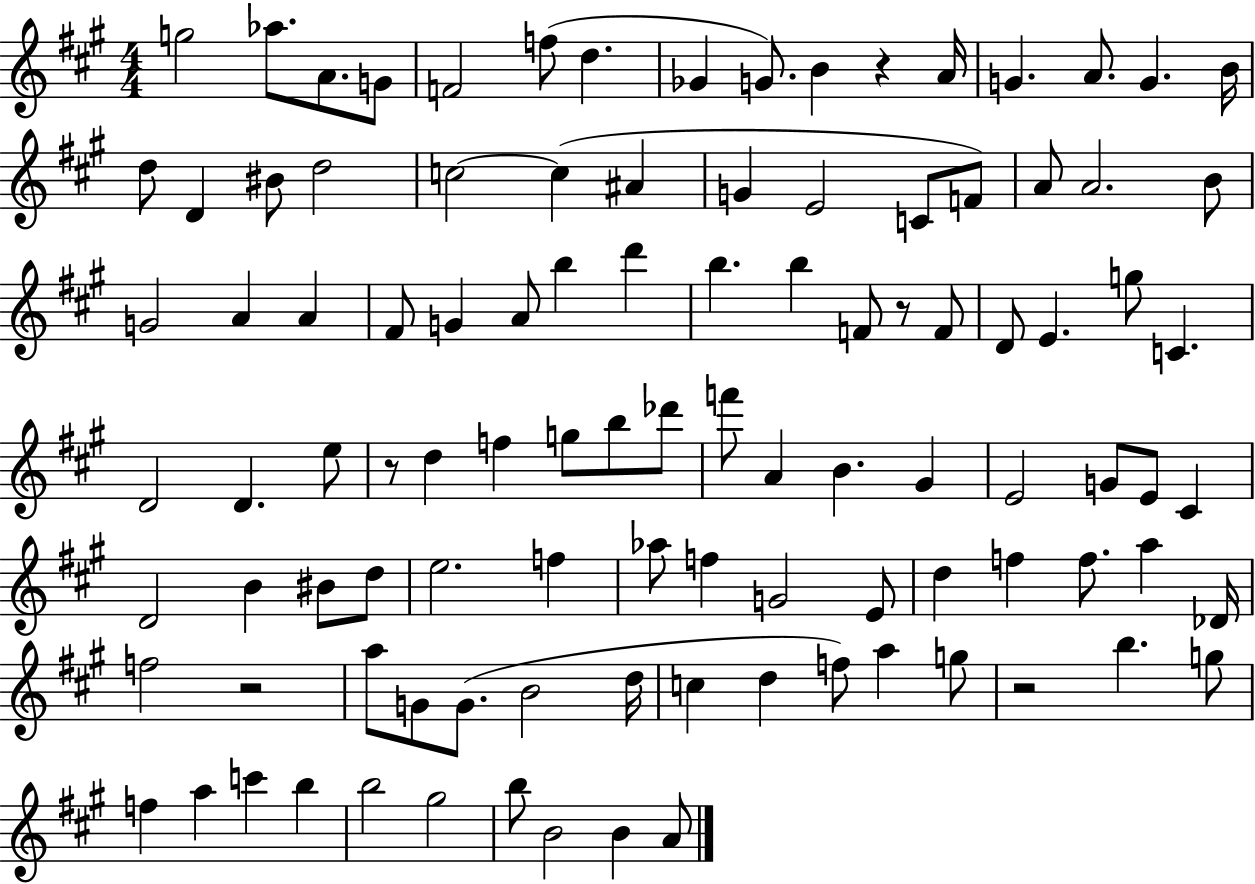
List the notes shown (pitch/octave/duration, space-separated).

G5/h Ab5/e. A4/e. G4/e F4/h F5/e D5/q. Gb4/q G4/e. B4/q R/q A4/s G4/q. A4/e. G4/q. B4/s D5/e D4/q B#4/e D5/h C5/h C5/q A#4/q G4/q E4/h C4/e F4/e A4/e A4/h. B4/e G4/h A4/q A4/q F#4/e G4/q A4/e B5/q D6/q B5/q. B5/q F4/e R/e F4/e D4/e E4/q. G5/e C4/q. D4/h D4/q. E5/e R/e D5/q F5/q G5/e B5/e Db6/e F6/e A4/q B4/q. G#4/q E4/h G4/e E4/e C#4/q D4/h B4/q B#4/e D5/e E5/h. F5/q Ab5/e F5/q G4/h E4/e D5/q F5/q F5/e. A5/q Db4/s F5/h R/h A5/e G4/e G4/e. B4/h D5/s C5/q D5/q F5/e A5/q G5/e R/h B5/q. G5/e F5/q A5/q C6/q B5/q B5/h G#5/h B5/e B4/h B4/q A4/e